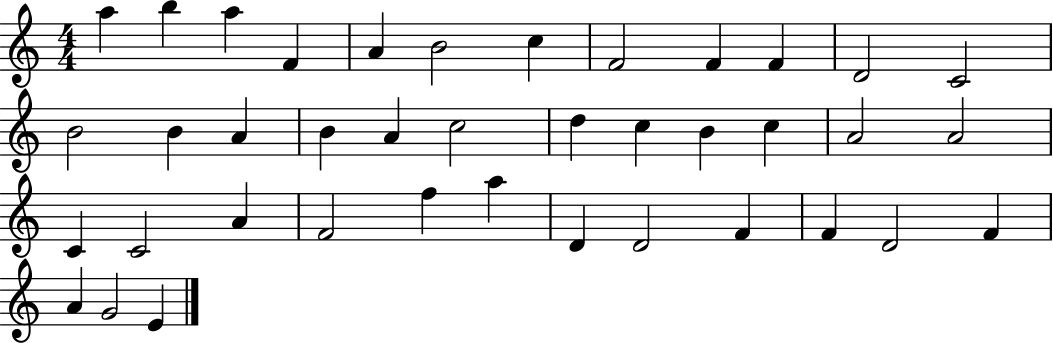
X:1
T:
M:4/4
L:1/8
K:C
a2 b2 a2 F2 | A2 B4 c2 | F4 F2 F2 | D4 C4 |
B4 B2 A2 | B2 A2 c4 | d2 c2 B2 c2 | A4 A4 |
C2 C4 A2 | F4 f2 a2 | D2 D4 F2 | F2 D4 F2 |
A2 G4 E2 |]